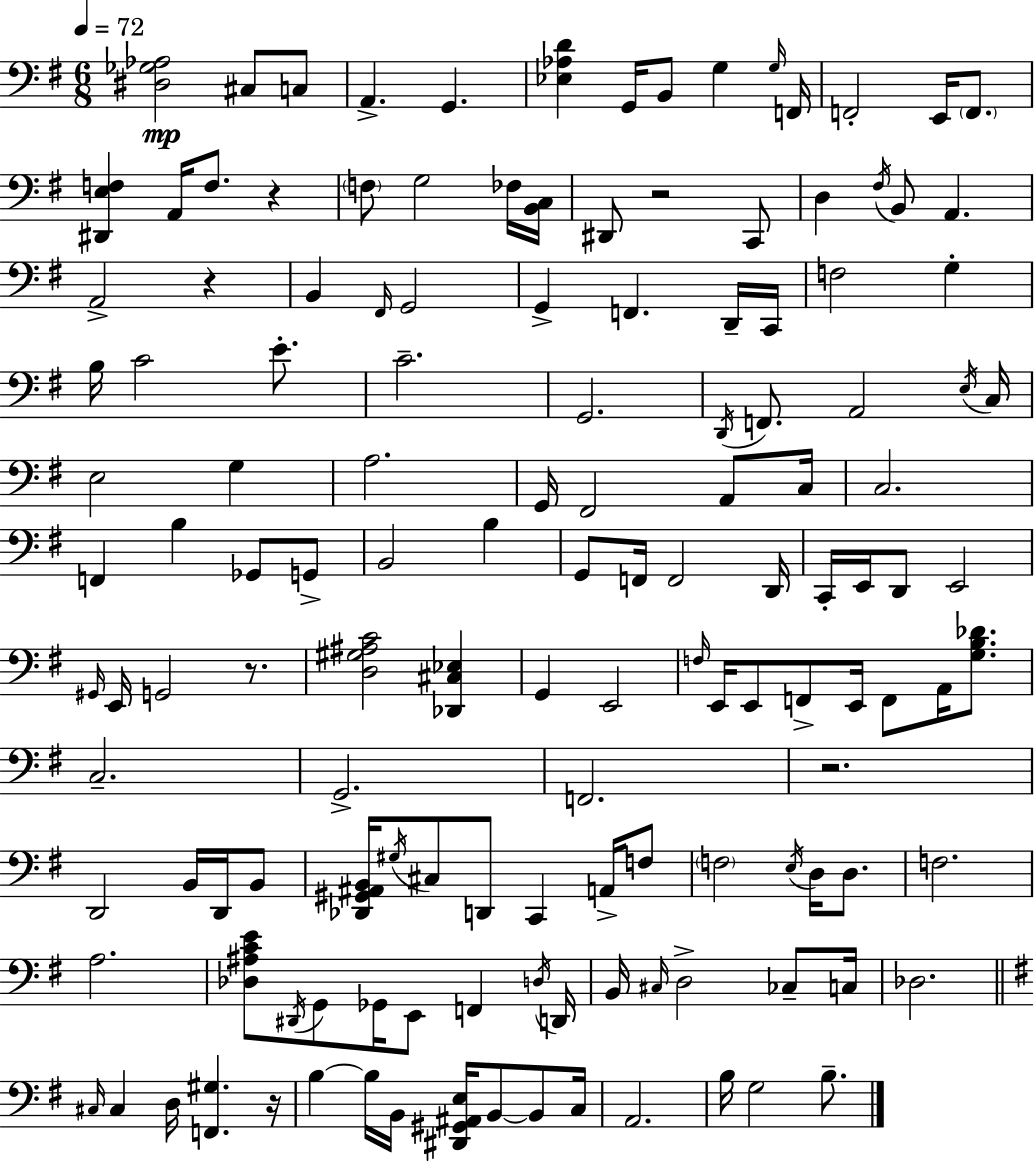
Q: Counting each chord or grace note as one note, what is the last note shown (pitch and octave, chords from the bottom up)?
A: B3